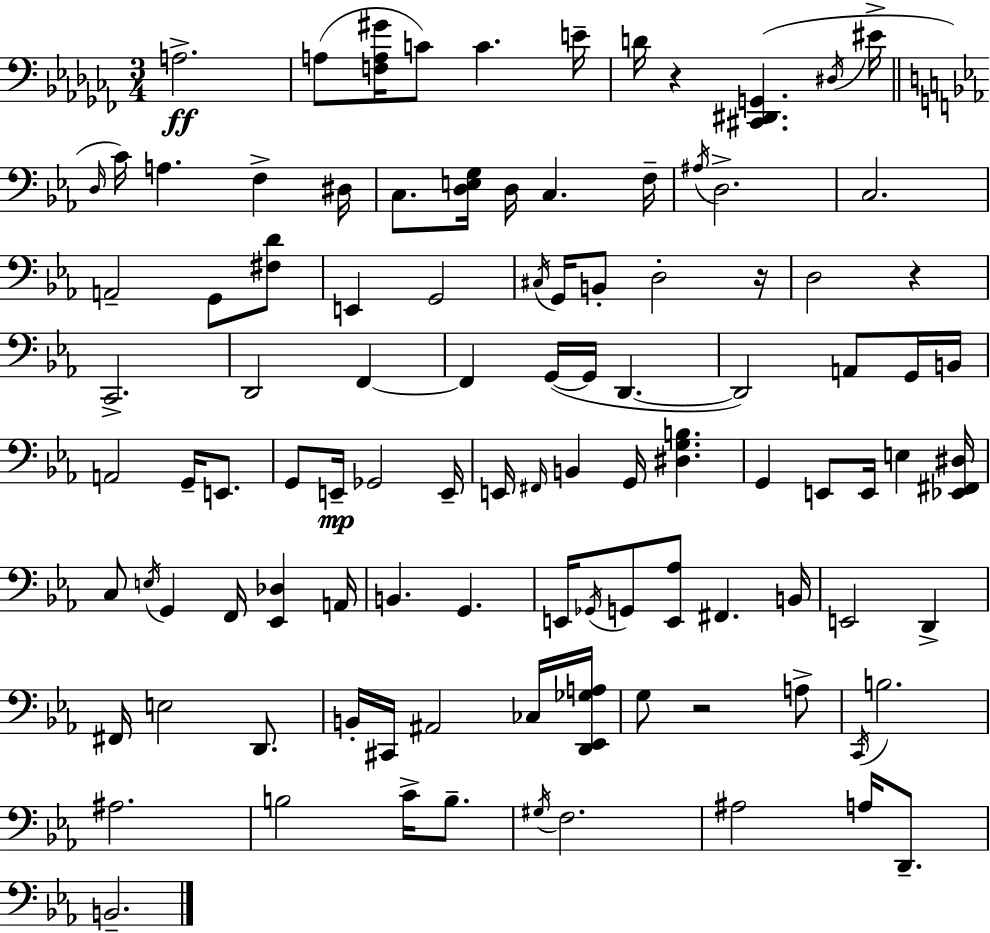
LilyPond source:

{
  \clef bass
  \numericTimeSignature
  \time 3/4
  \key aes \minor
  a2.->\ff | a8( <f a gis'>16 c'8) c'4. e'16-- | d'16 r4 <cis, dis, g,>4.( \acciaccatura { dis16 } eis'16-> | \bar "||" \break \key ees \major \grace { d16 }) c'16 a4. f4-> dis16 | c8. <d e g>16 d16 c4. f16-- | \acciaccatura { ais16 } d2.-> | c2. | \break a,2-- g,8 <fis d'>8 | e,4 g,2 | \acciaccatura { cis16 } g,16 b,8-. d2-. r16 | d2 r4 | \break c,2.-> | d,2 f,4~ | f,4 g,16~( g,16 d,4.~ | d,2) a,8 g,16 b,16 | \break a,2 g,16-- e,8. | g,8 e,16--\mp ges,2 e,16-- | e,16 \grace { fis,16 } b,4 g,16 <dis g b>4. | g,4 e,8 e,16 e4 <ees, fis, dis>16 | \break c8 \acciaccatura { e16 } g,4 f,16 <ees, des>4 a,16 | b,4. g,4. | e,16 \acciaccatura { ges,16 } g,8 <e, aes>8 fis,4. b,16 | e,2 d,4-> | \break fis,16 e2 d,8. | b,16-. cis,16 ais,2 ces16 <d, ees, ges a>16 | g8 r2 a8-> | \acciaccatura { c,16 } b2. | \break ais2. | b2 c'16-> b8.-- | \acciaccatura { gis16 } f2. | ais2 a16 d,8.-- | \break b,2.-- | \bar "|."
}